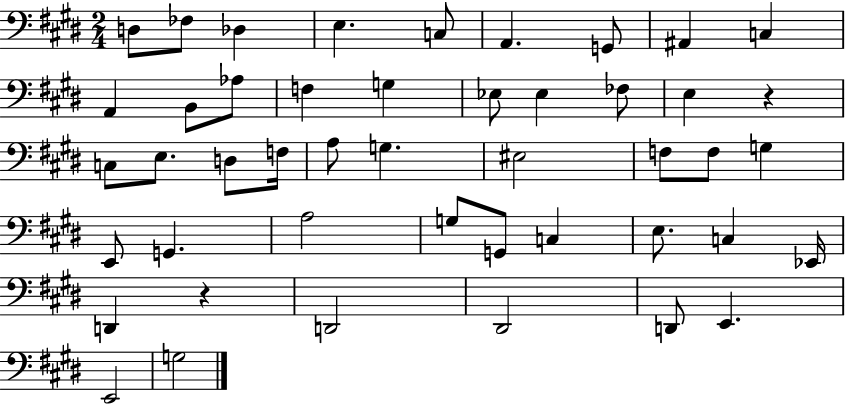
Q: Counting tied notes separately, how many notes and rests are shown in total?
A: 46